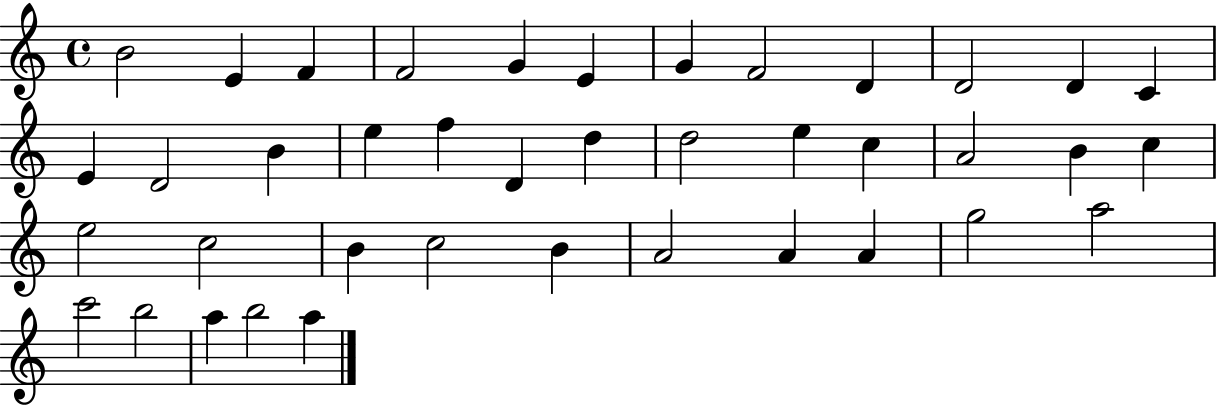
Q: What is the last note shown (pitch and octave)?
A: A5